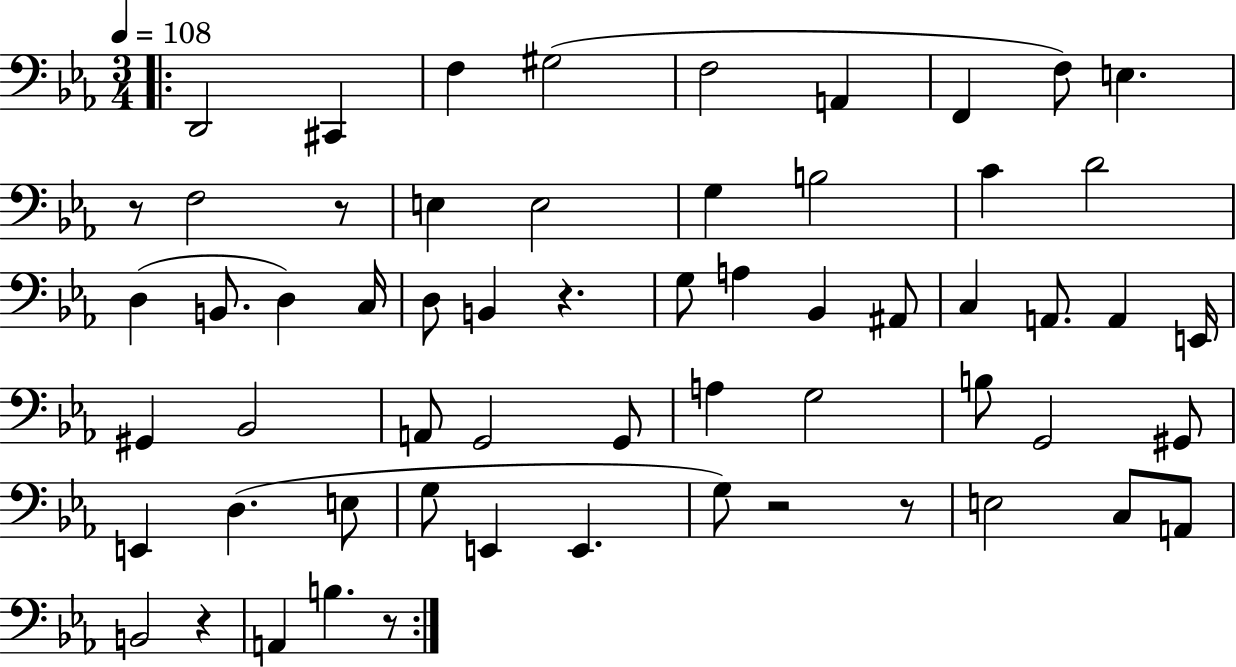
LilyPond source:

{
  \clef bass
  \numericTimeSignature
  \time 3/4
  \key ees \major
  \tempo 4 = 108
  \repeat volta 2 { \bar ".|:" d,2 cis,4 | f4 gis2( | f2 a,4 | f,4 f8) e4. | \break r8 f2 r8 | e4 e2 | g4 b2 | c'4 d'2 | \break d4( b,8. d4) c16 | d8 b,4 r4. | g8 a4 bes,4 ais,8 | c4 a,8. a,4 e,16 | \break gis,4 bes,2 | a,8 g,2 g,8 | a4 g2 | b8 g,2 gis,8 | \break e,4 d4.( e8 | g8 e,4 e,4. | g8) r2 r8 | e2 c8 a,8 | \break b,2 r4 | a,4 b4. r8 | }
}